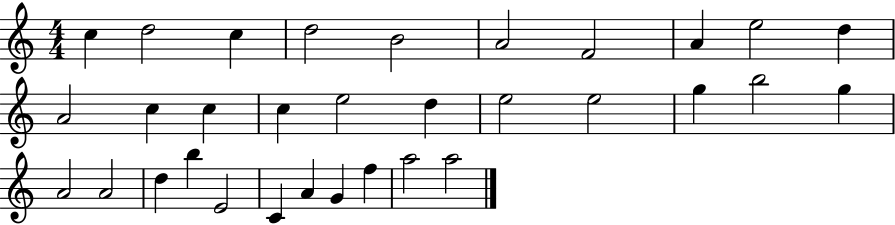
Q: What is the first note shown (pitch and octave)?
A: C5